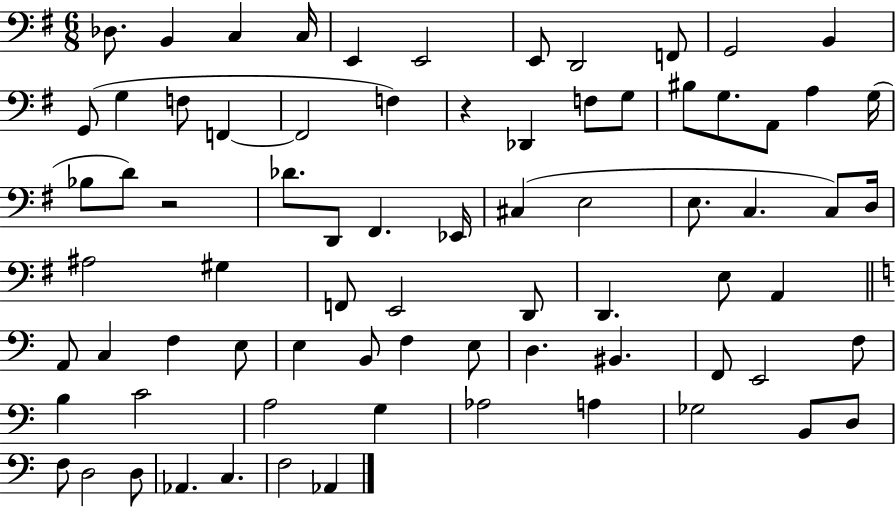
{
  \clef bass
  \numericTimeSignature
  \time 6/8
  \key g \major
  des8. b,4 c4 c16 | e,4 e,2 | e,8 d,2 f,8 | g,2 b,4 | \break g,8( g4 f8 f,4~ | f,2 f4) | r4 des,4 f8 g8 | bis8 g8. a,8 a4 g16( | \break bes8 d'8) r2 | des'8. d,8 fis,4. ees,16 | cis4( e2 | e8. c4. c8) d16 | \break ais2 gis4 | f,8 e,2 d,8 | d,4. e8 a,4 | \bar "||" \break \key c \major a,8 c4 f4 e8 | e4 b,8 f4 e8 | d4. bis,4. | f,8 e,2 f8 | \break b4 c'2 | a2 g4 | aes2 a4 | ges2 b,8 d8 | \break f8 d2 d8 | aes,4. c4. | f2 aes,4 | \bar "|."
}